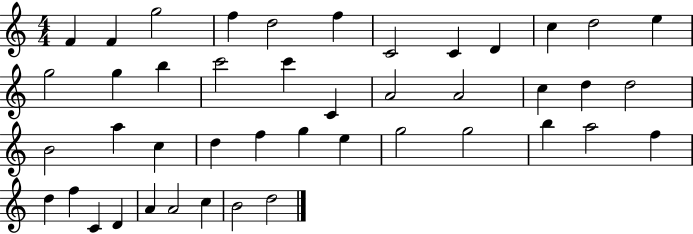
F4/q F4/q G5/h F5/q D5/h F5/q C4/h C4/q D4/q C5/q D5/h E5/q G5/h G5/q B5/q C6/h C6/q C4/q A4/h A4/h C5/q D5/q D5/h B4/h A5/q C5/q D5/q F5/q G5/q E5/q G5/h G5/h B5/q A5/h F5/q D5/q F5/q C4/q D4/q A4/q A4/h C5/q B4/h D5/h